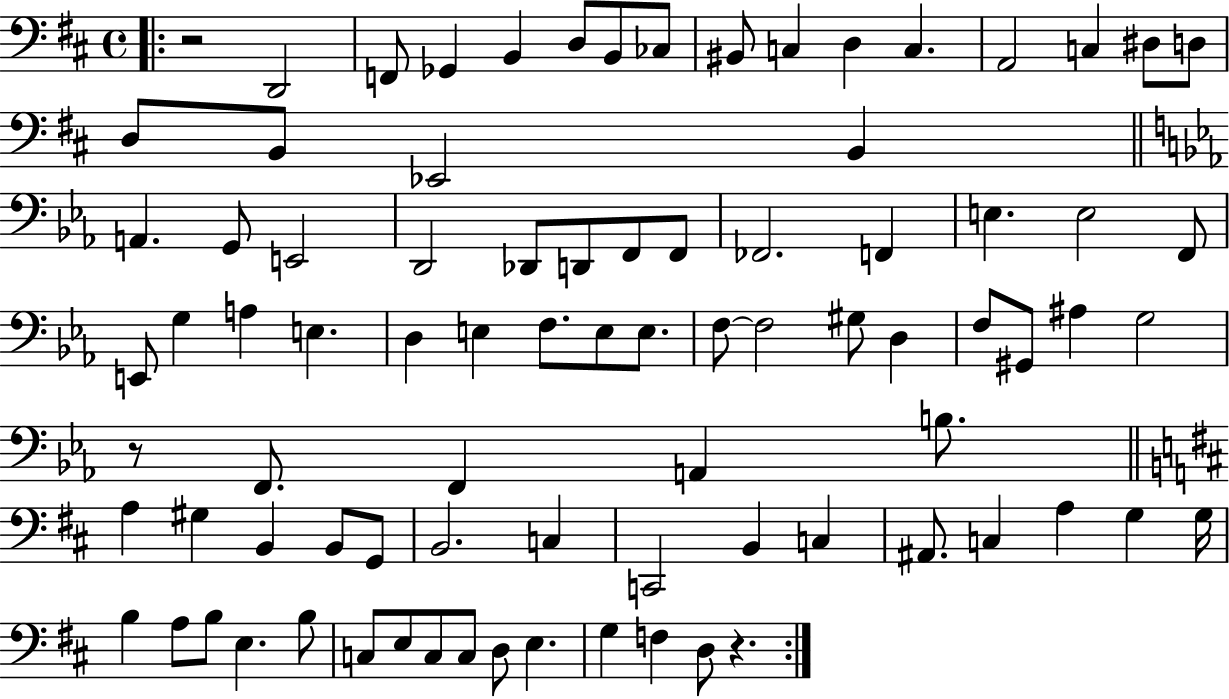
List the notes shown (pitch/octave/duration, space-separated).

R/h D2/h F2/e Gb2/q B2/q D3/e B2/e Cb3/e B#2/e C3/q D3/q C3/q. A2/h C3/q D#3/e D3/e D3/e B2/e Eb2/h B2/q A2/q. G2/e E2/h D2/h Db2/e D2/e F2/e F2/e Fb2/h. F2/q E3/q. E3/h F2/e E2/e G3/q A3/q E3/q. D3/q E3/q F3/e. E3/e E3/e. F3/e F3/h G#3/e D3/q F3/e G#2/e A#3/q G3/h R/e F2/e. F2/q A2/q B3/e. A3/q G#3/q B2/q B2/e G2/e B2/h. C3/q C2/h B2/q C3/q A#2/e. C3/q A3/q G3/q G3/s B3/q A3/e B3/e E3/q. B3/e C3/e E3/e C3/e C3/e D3/e E3/q. G3/q F3/q D3/e R/q.